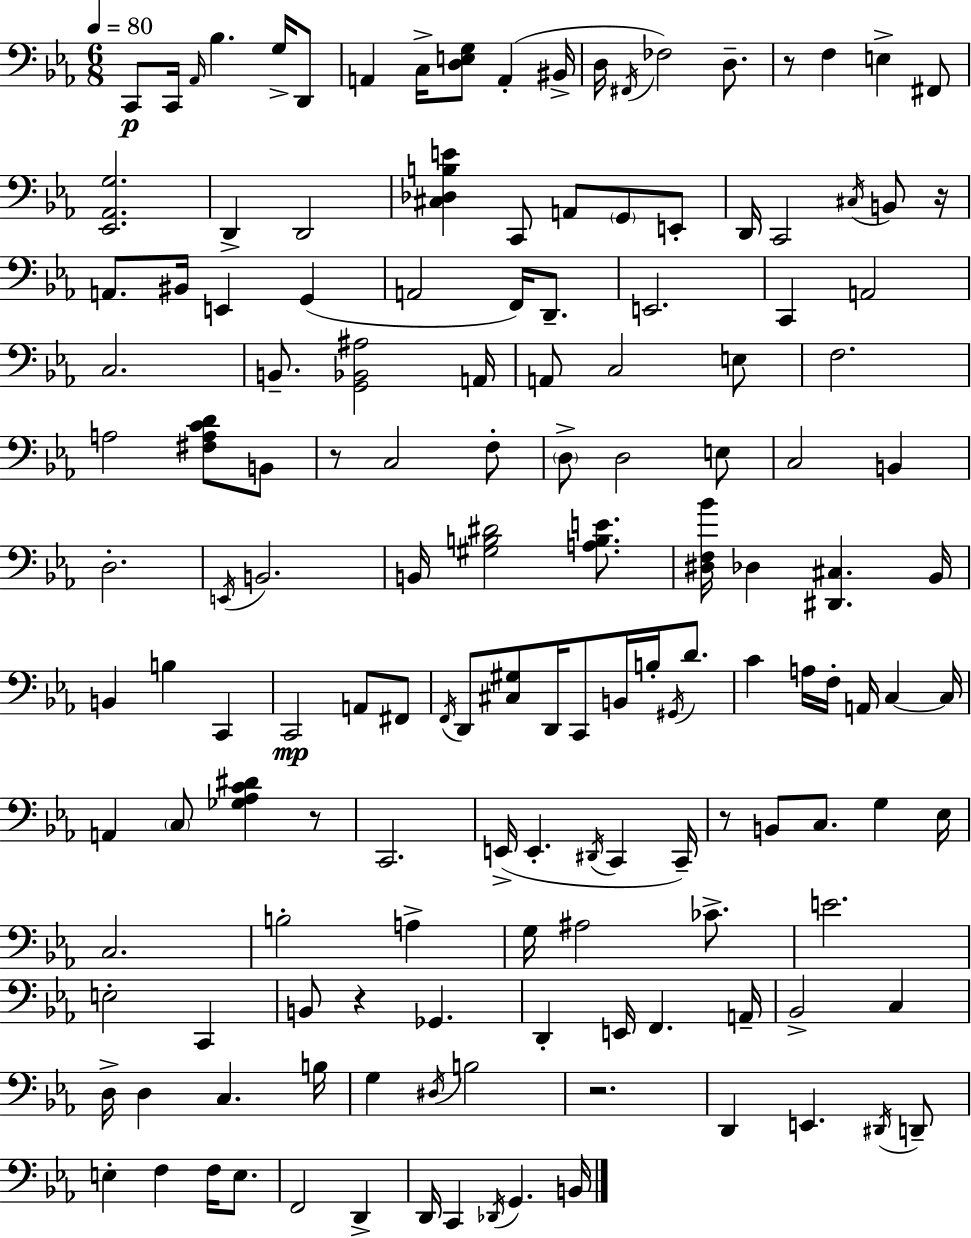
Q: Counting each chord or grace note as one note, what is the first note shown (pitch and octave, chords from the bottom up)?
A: C2